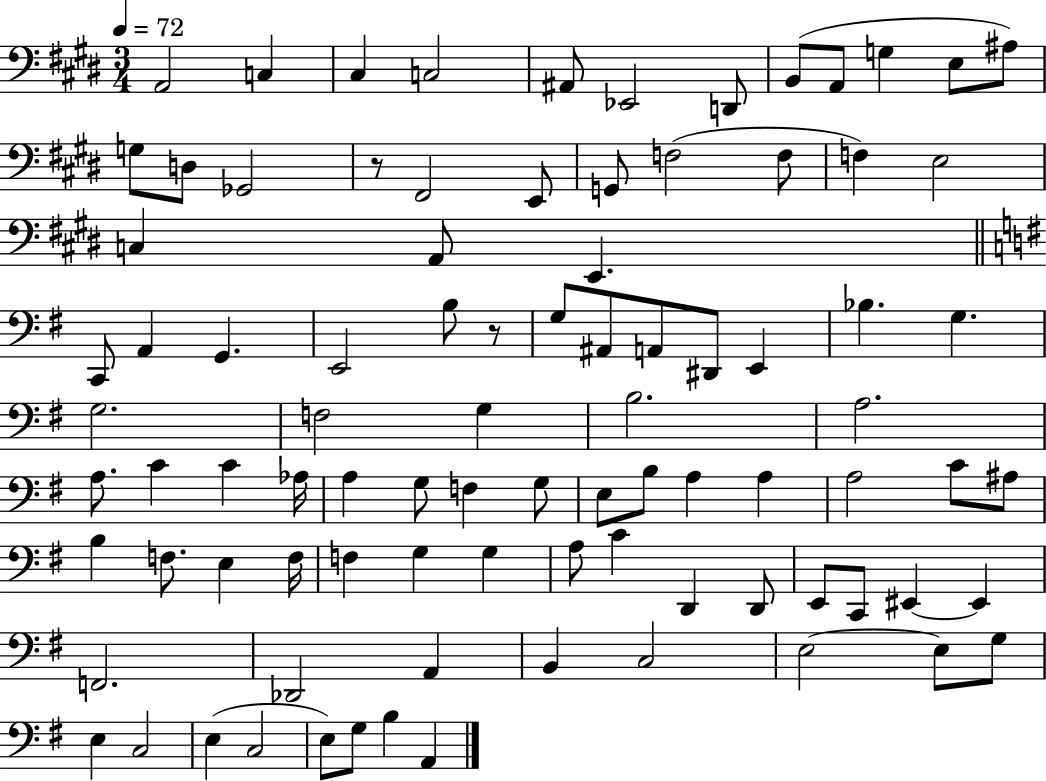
X:1
T:
M:3/4
L:1/8
Q:1/4=72
K:E clef=bass
A,,4 =C,2 | C,2 =C,4 | ^A,, _E,,4 =D,, | (B,, A,, =G,2 E, ^A,) |
=G, =D, _G,,4 | z F,,4 E,, | =G,, (=F,4 =F, | =F,2) E,4 |
=C,2 A,, E,,3 ||
K:G clef=bass
C,, A,,2 G,,3 | E,,4 B, z | G, ^A,, =A,, ^D,, E,,2 | _B,3 G,3 |
G,6 | =F,4 G,2 | B,6 | A,6 |
A,3/2 C2 C2 _A,/2 | A,2 G, =F,2 G, | E, B, A,2 A,2 | A,4 C ^A, |
B,2 =F,3/2 E,2 =F,/2 | =F,2 G,2 G,2 | A, C2 D,,2 D,, | E,, C,, ^E,,2- ^E,,2 |
=F,,6 | _D,,4 A,,2 | B,,2 C,4 | E,4- E, G, |
E,2 C,4 | (E,2 C,4 | E,) G, B,2 A,,2 |]